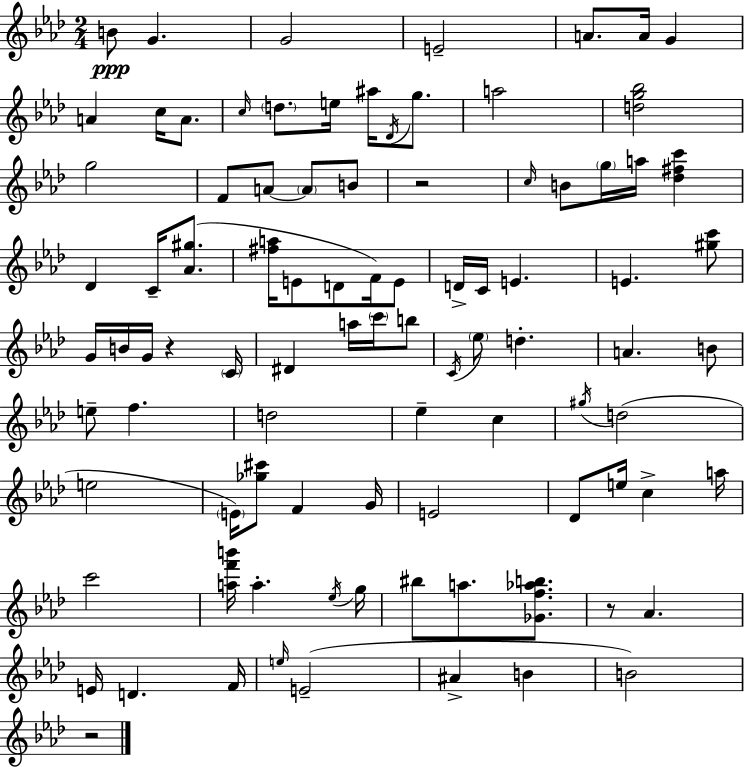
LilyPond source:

{
  \clef treble
  \numericTimeSignature
  \time 2/4
  \key aes \major
  b'8\ppp g'4. | g'2 | e'2-- | a'8. a'16 g'4 | \break a'4 c''16 a'8. | \grace { c''16 } \parenthesize d''8. e''16 ais''16 \acciaccatura { des'16 } g''8. | a''2 | <d'' g'' bes''>2 | \break g''2 | f'8 a'8~ \parenthesize a'8 b'8 | r2 | \grace { c''16 } b'8 \parenthesize g''16 a''16 <des'' fis'' c'''>4 | \break des'4 c'16-- <aes' gis''>8.( | <fis'' a''>16 e'8 d'8 f'16) e'8 | d'16-> c'16 e'4. | e'4. <gis'' c'''>8 | \break g'16 b'16 g'16 r4 \parenthesize c'16 | dis'4 a''16 \parenthesize c'''16 b''8 | \acciaccatura { c'16 } \parenthesize ees''8 d''4.-. | a'4. b'8 | \break e''8-- f''4. | d''2 | ees''4-- c''4 | \acciaccatura { gis''16 } d''2( | \break e''2 | \parenthesize e'16) <ges'' cis'''>8 f'4 g'16 | e'2 | des'8 e''16 c''4-> a''16 | \break c'''2 | <a'' f''' b'''>16 a''4.-. \acciaccatura { ees''16 } g''16 | bis''8 a''8. <ges' f'' aes'' b''>8. | r8 aes'4. | \break e'16 d'4. f'16 | \grace { e''16 } e'2--( | ais'4-> b'4 | b'2) | \break r2 | \bar "|."
}